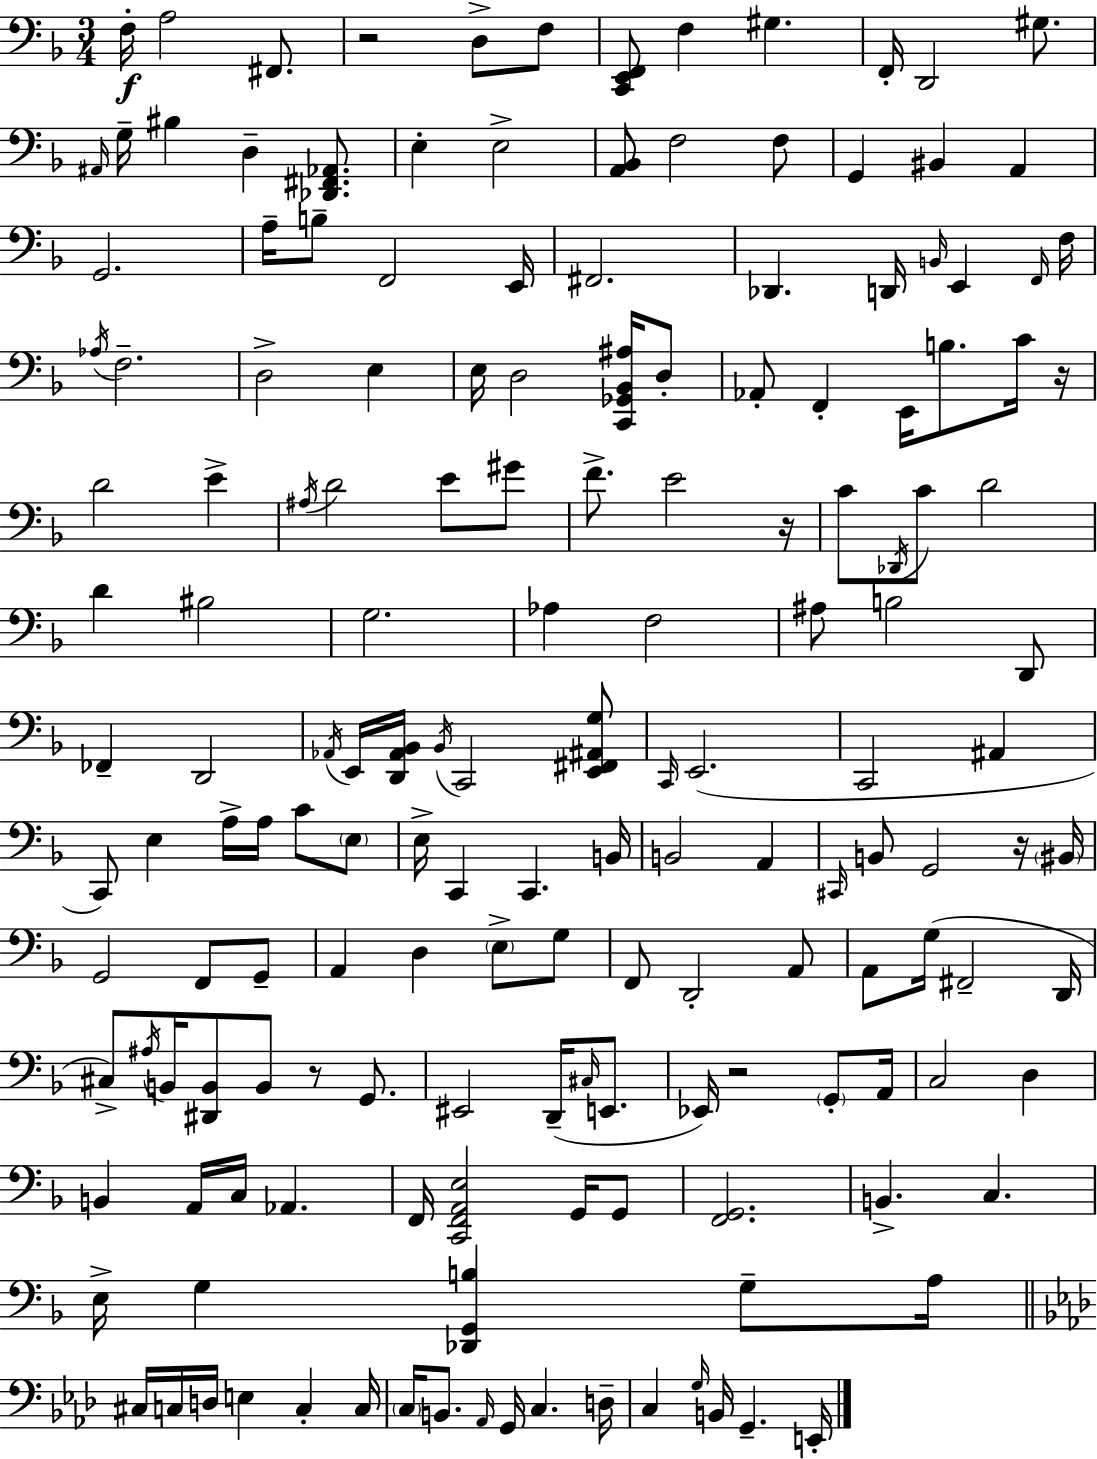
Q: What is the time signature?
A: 3/4